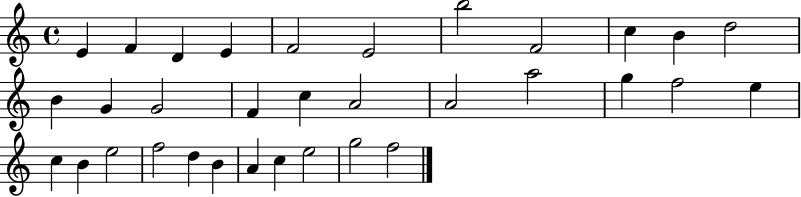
E4/q F4/q D4/q E4/q F4/h E4/h B5/h F4/h C5/q B4/q D5/h B4/q G4/q G4/h F4/q C5/q A4/h A4/h A5/h G5/q F5/h E5/q C5/q B4/q E5/h F5/h D5/q B4/q A4/q C5/q E5/h G5/h F5/h